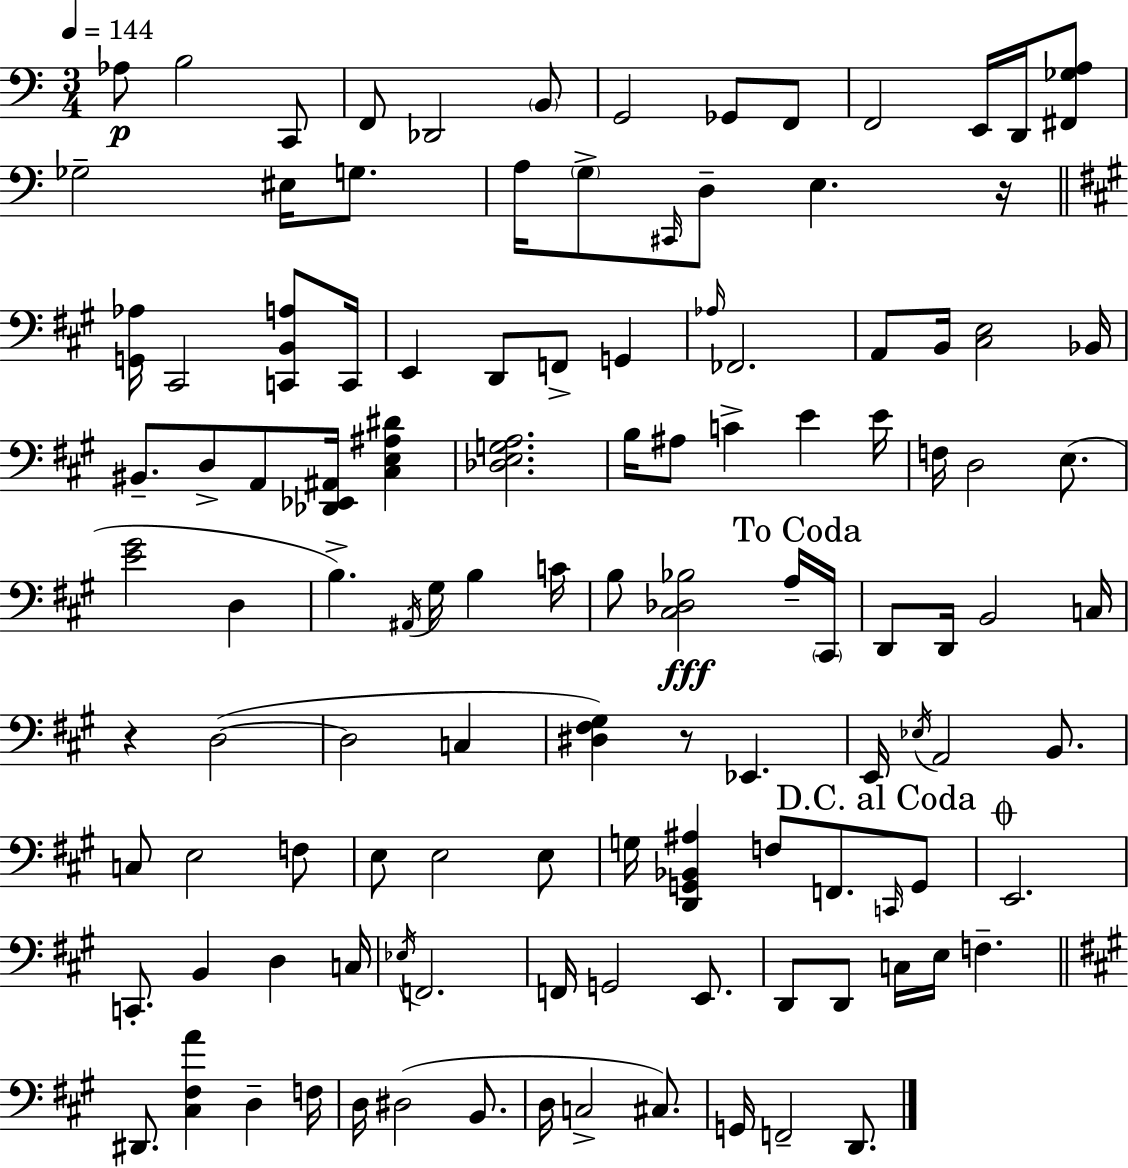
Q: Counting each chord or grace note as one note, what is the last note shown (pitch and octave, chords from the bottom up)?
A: D2